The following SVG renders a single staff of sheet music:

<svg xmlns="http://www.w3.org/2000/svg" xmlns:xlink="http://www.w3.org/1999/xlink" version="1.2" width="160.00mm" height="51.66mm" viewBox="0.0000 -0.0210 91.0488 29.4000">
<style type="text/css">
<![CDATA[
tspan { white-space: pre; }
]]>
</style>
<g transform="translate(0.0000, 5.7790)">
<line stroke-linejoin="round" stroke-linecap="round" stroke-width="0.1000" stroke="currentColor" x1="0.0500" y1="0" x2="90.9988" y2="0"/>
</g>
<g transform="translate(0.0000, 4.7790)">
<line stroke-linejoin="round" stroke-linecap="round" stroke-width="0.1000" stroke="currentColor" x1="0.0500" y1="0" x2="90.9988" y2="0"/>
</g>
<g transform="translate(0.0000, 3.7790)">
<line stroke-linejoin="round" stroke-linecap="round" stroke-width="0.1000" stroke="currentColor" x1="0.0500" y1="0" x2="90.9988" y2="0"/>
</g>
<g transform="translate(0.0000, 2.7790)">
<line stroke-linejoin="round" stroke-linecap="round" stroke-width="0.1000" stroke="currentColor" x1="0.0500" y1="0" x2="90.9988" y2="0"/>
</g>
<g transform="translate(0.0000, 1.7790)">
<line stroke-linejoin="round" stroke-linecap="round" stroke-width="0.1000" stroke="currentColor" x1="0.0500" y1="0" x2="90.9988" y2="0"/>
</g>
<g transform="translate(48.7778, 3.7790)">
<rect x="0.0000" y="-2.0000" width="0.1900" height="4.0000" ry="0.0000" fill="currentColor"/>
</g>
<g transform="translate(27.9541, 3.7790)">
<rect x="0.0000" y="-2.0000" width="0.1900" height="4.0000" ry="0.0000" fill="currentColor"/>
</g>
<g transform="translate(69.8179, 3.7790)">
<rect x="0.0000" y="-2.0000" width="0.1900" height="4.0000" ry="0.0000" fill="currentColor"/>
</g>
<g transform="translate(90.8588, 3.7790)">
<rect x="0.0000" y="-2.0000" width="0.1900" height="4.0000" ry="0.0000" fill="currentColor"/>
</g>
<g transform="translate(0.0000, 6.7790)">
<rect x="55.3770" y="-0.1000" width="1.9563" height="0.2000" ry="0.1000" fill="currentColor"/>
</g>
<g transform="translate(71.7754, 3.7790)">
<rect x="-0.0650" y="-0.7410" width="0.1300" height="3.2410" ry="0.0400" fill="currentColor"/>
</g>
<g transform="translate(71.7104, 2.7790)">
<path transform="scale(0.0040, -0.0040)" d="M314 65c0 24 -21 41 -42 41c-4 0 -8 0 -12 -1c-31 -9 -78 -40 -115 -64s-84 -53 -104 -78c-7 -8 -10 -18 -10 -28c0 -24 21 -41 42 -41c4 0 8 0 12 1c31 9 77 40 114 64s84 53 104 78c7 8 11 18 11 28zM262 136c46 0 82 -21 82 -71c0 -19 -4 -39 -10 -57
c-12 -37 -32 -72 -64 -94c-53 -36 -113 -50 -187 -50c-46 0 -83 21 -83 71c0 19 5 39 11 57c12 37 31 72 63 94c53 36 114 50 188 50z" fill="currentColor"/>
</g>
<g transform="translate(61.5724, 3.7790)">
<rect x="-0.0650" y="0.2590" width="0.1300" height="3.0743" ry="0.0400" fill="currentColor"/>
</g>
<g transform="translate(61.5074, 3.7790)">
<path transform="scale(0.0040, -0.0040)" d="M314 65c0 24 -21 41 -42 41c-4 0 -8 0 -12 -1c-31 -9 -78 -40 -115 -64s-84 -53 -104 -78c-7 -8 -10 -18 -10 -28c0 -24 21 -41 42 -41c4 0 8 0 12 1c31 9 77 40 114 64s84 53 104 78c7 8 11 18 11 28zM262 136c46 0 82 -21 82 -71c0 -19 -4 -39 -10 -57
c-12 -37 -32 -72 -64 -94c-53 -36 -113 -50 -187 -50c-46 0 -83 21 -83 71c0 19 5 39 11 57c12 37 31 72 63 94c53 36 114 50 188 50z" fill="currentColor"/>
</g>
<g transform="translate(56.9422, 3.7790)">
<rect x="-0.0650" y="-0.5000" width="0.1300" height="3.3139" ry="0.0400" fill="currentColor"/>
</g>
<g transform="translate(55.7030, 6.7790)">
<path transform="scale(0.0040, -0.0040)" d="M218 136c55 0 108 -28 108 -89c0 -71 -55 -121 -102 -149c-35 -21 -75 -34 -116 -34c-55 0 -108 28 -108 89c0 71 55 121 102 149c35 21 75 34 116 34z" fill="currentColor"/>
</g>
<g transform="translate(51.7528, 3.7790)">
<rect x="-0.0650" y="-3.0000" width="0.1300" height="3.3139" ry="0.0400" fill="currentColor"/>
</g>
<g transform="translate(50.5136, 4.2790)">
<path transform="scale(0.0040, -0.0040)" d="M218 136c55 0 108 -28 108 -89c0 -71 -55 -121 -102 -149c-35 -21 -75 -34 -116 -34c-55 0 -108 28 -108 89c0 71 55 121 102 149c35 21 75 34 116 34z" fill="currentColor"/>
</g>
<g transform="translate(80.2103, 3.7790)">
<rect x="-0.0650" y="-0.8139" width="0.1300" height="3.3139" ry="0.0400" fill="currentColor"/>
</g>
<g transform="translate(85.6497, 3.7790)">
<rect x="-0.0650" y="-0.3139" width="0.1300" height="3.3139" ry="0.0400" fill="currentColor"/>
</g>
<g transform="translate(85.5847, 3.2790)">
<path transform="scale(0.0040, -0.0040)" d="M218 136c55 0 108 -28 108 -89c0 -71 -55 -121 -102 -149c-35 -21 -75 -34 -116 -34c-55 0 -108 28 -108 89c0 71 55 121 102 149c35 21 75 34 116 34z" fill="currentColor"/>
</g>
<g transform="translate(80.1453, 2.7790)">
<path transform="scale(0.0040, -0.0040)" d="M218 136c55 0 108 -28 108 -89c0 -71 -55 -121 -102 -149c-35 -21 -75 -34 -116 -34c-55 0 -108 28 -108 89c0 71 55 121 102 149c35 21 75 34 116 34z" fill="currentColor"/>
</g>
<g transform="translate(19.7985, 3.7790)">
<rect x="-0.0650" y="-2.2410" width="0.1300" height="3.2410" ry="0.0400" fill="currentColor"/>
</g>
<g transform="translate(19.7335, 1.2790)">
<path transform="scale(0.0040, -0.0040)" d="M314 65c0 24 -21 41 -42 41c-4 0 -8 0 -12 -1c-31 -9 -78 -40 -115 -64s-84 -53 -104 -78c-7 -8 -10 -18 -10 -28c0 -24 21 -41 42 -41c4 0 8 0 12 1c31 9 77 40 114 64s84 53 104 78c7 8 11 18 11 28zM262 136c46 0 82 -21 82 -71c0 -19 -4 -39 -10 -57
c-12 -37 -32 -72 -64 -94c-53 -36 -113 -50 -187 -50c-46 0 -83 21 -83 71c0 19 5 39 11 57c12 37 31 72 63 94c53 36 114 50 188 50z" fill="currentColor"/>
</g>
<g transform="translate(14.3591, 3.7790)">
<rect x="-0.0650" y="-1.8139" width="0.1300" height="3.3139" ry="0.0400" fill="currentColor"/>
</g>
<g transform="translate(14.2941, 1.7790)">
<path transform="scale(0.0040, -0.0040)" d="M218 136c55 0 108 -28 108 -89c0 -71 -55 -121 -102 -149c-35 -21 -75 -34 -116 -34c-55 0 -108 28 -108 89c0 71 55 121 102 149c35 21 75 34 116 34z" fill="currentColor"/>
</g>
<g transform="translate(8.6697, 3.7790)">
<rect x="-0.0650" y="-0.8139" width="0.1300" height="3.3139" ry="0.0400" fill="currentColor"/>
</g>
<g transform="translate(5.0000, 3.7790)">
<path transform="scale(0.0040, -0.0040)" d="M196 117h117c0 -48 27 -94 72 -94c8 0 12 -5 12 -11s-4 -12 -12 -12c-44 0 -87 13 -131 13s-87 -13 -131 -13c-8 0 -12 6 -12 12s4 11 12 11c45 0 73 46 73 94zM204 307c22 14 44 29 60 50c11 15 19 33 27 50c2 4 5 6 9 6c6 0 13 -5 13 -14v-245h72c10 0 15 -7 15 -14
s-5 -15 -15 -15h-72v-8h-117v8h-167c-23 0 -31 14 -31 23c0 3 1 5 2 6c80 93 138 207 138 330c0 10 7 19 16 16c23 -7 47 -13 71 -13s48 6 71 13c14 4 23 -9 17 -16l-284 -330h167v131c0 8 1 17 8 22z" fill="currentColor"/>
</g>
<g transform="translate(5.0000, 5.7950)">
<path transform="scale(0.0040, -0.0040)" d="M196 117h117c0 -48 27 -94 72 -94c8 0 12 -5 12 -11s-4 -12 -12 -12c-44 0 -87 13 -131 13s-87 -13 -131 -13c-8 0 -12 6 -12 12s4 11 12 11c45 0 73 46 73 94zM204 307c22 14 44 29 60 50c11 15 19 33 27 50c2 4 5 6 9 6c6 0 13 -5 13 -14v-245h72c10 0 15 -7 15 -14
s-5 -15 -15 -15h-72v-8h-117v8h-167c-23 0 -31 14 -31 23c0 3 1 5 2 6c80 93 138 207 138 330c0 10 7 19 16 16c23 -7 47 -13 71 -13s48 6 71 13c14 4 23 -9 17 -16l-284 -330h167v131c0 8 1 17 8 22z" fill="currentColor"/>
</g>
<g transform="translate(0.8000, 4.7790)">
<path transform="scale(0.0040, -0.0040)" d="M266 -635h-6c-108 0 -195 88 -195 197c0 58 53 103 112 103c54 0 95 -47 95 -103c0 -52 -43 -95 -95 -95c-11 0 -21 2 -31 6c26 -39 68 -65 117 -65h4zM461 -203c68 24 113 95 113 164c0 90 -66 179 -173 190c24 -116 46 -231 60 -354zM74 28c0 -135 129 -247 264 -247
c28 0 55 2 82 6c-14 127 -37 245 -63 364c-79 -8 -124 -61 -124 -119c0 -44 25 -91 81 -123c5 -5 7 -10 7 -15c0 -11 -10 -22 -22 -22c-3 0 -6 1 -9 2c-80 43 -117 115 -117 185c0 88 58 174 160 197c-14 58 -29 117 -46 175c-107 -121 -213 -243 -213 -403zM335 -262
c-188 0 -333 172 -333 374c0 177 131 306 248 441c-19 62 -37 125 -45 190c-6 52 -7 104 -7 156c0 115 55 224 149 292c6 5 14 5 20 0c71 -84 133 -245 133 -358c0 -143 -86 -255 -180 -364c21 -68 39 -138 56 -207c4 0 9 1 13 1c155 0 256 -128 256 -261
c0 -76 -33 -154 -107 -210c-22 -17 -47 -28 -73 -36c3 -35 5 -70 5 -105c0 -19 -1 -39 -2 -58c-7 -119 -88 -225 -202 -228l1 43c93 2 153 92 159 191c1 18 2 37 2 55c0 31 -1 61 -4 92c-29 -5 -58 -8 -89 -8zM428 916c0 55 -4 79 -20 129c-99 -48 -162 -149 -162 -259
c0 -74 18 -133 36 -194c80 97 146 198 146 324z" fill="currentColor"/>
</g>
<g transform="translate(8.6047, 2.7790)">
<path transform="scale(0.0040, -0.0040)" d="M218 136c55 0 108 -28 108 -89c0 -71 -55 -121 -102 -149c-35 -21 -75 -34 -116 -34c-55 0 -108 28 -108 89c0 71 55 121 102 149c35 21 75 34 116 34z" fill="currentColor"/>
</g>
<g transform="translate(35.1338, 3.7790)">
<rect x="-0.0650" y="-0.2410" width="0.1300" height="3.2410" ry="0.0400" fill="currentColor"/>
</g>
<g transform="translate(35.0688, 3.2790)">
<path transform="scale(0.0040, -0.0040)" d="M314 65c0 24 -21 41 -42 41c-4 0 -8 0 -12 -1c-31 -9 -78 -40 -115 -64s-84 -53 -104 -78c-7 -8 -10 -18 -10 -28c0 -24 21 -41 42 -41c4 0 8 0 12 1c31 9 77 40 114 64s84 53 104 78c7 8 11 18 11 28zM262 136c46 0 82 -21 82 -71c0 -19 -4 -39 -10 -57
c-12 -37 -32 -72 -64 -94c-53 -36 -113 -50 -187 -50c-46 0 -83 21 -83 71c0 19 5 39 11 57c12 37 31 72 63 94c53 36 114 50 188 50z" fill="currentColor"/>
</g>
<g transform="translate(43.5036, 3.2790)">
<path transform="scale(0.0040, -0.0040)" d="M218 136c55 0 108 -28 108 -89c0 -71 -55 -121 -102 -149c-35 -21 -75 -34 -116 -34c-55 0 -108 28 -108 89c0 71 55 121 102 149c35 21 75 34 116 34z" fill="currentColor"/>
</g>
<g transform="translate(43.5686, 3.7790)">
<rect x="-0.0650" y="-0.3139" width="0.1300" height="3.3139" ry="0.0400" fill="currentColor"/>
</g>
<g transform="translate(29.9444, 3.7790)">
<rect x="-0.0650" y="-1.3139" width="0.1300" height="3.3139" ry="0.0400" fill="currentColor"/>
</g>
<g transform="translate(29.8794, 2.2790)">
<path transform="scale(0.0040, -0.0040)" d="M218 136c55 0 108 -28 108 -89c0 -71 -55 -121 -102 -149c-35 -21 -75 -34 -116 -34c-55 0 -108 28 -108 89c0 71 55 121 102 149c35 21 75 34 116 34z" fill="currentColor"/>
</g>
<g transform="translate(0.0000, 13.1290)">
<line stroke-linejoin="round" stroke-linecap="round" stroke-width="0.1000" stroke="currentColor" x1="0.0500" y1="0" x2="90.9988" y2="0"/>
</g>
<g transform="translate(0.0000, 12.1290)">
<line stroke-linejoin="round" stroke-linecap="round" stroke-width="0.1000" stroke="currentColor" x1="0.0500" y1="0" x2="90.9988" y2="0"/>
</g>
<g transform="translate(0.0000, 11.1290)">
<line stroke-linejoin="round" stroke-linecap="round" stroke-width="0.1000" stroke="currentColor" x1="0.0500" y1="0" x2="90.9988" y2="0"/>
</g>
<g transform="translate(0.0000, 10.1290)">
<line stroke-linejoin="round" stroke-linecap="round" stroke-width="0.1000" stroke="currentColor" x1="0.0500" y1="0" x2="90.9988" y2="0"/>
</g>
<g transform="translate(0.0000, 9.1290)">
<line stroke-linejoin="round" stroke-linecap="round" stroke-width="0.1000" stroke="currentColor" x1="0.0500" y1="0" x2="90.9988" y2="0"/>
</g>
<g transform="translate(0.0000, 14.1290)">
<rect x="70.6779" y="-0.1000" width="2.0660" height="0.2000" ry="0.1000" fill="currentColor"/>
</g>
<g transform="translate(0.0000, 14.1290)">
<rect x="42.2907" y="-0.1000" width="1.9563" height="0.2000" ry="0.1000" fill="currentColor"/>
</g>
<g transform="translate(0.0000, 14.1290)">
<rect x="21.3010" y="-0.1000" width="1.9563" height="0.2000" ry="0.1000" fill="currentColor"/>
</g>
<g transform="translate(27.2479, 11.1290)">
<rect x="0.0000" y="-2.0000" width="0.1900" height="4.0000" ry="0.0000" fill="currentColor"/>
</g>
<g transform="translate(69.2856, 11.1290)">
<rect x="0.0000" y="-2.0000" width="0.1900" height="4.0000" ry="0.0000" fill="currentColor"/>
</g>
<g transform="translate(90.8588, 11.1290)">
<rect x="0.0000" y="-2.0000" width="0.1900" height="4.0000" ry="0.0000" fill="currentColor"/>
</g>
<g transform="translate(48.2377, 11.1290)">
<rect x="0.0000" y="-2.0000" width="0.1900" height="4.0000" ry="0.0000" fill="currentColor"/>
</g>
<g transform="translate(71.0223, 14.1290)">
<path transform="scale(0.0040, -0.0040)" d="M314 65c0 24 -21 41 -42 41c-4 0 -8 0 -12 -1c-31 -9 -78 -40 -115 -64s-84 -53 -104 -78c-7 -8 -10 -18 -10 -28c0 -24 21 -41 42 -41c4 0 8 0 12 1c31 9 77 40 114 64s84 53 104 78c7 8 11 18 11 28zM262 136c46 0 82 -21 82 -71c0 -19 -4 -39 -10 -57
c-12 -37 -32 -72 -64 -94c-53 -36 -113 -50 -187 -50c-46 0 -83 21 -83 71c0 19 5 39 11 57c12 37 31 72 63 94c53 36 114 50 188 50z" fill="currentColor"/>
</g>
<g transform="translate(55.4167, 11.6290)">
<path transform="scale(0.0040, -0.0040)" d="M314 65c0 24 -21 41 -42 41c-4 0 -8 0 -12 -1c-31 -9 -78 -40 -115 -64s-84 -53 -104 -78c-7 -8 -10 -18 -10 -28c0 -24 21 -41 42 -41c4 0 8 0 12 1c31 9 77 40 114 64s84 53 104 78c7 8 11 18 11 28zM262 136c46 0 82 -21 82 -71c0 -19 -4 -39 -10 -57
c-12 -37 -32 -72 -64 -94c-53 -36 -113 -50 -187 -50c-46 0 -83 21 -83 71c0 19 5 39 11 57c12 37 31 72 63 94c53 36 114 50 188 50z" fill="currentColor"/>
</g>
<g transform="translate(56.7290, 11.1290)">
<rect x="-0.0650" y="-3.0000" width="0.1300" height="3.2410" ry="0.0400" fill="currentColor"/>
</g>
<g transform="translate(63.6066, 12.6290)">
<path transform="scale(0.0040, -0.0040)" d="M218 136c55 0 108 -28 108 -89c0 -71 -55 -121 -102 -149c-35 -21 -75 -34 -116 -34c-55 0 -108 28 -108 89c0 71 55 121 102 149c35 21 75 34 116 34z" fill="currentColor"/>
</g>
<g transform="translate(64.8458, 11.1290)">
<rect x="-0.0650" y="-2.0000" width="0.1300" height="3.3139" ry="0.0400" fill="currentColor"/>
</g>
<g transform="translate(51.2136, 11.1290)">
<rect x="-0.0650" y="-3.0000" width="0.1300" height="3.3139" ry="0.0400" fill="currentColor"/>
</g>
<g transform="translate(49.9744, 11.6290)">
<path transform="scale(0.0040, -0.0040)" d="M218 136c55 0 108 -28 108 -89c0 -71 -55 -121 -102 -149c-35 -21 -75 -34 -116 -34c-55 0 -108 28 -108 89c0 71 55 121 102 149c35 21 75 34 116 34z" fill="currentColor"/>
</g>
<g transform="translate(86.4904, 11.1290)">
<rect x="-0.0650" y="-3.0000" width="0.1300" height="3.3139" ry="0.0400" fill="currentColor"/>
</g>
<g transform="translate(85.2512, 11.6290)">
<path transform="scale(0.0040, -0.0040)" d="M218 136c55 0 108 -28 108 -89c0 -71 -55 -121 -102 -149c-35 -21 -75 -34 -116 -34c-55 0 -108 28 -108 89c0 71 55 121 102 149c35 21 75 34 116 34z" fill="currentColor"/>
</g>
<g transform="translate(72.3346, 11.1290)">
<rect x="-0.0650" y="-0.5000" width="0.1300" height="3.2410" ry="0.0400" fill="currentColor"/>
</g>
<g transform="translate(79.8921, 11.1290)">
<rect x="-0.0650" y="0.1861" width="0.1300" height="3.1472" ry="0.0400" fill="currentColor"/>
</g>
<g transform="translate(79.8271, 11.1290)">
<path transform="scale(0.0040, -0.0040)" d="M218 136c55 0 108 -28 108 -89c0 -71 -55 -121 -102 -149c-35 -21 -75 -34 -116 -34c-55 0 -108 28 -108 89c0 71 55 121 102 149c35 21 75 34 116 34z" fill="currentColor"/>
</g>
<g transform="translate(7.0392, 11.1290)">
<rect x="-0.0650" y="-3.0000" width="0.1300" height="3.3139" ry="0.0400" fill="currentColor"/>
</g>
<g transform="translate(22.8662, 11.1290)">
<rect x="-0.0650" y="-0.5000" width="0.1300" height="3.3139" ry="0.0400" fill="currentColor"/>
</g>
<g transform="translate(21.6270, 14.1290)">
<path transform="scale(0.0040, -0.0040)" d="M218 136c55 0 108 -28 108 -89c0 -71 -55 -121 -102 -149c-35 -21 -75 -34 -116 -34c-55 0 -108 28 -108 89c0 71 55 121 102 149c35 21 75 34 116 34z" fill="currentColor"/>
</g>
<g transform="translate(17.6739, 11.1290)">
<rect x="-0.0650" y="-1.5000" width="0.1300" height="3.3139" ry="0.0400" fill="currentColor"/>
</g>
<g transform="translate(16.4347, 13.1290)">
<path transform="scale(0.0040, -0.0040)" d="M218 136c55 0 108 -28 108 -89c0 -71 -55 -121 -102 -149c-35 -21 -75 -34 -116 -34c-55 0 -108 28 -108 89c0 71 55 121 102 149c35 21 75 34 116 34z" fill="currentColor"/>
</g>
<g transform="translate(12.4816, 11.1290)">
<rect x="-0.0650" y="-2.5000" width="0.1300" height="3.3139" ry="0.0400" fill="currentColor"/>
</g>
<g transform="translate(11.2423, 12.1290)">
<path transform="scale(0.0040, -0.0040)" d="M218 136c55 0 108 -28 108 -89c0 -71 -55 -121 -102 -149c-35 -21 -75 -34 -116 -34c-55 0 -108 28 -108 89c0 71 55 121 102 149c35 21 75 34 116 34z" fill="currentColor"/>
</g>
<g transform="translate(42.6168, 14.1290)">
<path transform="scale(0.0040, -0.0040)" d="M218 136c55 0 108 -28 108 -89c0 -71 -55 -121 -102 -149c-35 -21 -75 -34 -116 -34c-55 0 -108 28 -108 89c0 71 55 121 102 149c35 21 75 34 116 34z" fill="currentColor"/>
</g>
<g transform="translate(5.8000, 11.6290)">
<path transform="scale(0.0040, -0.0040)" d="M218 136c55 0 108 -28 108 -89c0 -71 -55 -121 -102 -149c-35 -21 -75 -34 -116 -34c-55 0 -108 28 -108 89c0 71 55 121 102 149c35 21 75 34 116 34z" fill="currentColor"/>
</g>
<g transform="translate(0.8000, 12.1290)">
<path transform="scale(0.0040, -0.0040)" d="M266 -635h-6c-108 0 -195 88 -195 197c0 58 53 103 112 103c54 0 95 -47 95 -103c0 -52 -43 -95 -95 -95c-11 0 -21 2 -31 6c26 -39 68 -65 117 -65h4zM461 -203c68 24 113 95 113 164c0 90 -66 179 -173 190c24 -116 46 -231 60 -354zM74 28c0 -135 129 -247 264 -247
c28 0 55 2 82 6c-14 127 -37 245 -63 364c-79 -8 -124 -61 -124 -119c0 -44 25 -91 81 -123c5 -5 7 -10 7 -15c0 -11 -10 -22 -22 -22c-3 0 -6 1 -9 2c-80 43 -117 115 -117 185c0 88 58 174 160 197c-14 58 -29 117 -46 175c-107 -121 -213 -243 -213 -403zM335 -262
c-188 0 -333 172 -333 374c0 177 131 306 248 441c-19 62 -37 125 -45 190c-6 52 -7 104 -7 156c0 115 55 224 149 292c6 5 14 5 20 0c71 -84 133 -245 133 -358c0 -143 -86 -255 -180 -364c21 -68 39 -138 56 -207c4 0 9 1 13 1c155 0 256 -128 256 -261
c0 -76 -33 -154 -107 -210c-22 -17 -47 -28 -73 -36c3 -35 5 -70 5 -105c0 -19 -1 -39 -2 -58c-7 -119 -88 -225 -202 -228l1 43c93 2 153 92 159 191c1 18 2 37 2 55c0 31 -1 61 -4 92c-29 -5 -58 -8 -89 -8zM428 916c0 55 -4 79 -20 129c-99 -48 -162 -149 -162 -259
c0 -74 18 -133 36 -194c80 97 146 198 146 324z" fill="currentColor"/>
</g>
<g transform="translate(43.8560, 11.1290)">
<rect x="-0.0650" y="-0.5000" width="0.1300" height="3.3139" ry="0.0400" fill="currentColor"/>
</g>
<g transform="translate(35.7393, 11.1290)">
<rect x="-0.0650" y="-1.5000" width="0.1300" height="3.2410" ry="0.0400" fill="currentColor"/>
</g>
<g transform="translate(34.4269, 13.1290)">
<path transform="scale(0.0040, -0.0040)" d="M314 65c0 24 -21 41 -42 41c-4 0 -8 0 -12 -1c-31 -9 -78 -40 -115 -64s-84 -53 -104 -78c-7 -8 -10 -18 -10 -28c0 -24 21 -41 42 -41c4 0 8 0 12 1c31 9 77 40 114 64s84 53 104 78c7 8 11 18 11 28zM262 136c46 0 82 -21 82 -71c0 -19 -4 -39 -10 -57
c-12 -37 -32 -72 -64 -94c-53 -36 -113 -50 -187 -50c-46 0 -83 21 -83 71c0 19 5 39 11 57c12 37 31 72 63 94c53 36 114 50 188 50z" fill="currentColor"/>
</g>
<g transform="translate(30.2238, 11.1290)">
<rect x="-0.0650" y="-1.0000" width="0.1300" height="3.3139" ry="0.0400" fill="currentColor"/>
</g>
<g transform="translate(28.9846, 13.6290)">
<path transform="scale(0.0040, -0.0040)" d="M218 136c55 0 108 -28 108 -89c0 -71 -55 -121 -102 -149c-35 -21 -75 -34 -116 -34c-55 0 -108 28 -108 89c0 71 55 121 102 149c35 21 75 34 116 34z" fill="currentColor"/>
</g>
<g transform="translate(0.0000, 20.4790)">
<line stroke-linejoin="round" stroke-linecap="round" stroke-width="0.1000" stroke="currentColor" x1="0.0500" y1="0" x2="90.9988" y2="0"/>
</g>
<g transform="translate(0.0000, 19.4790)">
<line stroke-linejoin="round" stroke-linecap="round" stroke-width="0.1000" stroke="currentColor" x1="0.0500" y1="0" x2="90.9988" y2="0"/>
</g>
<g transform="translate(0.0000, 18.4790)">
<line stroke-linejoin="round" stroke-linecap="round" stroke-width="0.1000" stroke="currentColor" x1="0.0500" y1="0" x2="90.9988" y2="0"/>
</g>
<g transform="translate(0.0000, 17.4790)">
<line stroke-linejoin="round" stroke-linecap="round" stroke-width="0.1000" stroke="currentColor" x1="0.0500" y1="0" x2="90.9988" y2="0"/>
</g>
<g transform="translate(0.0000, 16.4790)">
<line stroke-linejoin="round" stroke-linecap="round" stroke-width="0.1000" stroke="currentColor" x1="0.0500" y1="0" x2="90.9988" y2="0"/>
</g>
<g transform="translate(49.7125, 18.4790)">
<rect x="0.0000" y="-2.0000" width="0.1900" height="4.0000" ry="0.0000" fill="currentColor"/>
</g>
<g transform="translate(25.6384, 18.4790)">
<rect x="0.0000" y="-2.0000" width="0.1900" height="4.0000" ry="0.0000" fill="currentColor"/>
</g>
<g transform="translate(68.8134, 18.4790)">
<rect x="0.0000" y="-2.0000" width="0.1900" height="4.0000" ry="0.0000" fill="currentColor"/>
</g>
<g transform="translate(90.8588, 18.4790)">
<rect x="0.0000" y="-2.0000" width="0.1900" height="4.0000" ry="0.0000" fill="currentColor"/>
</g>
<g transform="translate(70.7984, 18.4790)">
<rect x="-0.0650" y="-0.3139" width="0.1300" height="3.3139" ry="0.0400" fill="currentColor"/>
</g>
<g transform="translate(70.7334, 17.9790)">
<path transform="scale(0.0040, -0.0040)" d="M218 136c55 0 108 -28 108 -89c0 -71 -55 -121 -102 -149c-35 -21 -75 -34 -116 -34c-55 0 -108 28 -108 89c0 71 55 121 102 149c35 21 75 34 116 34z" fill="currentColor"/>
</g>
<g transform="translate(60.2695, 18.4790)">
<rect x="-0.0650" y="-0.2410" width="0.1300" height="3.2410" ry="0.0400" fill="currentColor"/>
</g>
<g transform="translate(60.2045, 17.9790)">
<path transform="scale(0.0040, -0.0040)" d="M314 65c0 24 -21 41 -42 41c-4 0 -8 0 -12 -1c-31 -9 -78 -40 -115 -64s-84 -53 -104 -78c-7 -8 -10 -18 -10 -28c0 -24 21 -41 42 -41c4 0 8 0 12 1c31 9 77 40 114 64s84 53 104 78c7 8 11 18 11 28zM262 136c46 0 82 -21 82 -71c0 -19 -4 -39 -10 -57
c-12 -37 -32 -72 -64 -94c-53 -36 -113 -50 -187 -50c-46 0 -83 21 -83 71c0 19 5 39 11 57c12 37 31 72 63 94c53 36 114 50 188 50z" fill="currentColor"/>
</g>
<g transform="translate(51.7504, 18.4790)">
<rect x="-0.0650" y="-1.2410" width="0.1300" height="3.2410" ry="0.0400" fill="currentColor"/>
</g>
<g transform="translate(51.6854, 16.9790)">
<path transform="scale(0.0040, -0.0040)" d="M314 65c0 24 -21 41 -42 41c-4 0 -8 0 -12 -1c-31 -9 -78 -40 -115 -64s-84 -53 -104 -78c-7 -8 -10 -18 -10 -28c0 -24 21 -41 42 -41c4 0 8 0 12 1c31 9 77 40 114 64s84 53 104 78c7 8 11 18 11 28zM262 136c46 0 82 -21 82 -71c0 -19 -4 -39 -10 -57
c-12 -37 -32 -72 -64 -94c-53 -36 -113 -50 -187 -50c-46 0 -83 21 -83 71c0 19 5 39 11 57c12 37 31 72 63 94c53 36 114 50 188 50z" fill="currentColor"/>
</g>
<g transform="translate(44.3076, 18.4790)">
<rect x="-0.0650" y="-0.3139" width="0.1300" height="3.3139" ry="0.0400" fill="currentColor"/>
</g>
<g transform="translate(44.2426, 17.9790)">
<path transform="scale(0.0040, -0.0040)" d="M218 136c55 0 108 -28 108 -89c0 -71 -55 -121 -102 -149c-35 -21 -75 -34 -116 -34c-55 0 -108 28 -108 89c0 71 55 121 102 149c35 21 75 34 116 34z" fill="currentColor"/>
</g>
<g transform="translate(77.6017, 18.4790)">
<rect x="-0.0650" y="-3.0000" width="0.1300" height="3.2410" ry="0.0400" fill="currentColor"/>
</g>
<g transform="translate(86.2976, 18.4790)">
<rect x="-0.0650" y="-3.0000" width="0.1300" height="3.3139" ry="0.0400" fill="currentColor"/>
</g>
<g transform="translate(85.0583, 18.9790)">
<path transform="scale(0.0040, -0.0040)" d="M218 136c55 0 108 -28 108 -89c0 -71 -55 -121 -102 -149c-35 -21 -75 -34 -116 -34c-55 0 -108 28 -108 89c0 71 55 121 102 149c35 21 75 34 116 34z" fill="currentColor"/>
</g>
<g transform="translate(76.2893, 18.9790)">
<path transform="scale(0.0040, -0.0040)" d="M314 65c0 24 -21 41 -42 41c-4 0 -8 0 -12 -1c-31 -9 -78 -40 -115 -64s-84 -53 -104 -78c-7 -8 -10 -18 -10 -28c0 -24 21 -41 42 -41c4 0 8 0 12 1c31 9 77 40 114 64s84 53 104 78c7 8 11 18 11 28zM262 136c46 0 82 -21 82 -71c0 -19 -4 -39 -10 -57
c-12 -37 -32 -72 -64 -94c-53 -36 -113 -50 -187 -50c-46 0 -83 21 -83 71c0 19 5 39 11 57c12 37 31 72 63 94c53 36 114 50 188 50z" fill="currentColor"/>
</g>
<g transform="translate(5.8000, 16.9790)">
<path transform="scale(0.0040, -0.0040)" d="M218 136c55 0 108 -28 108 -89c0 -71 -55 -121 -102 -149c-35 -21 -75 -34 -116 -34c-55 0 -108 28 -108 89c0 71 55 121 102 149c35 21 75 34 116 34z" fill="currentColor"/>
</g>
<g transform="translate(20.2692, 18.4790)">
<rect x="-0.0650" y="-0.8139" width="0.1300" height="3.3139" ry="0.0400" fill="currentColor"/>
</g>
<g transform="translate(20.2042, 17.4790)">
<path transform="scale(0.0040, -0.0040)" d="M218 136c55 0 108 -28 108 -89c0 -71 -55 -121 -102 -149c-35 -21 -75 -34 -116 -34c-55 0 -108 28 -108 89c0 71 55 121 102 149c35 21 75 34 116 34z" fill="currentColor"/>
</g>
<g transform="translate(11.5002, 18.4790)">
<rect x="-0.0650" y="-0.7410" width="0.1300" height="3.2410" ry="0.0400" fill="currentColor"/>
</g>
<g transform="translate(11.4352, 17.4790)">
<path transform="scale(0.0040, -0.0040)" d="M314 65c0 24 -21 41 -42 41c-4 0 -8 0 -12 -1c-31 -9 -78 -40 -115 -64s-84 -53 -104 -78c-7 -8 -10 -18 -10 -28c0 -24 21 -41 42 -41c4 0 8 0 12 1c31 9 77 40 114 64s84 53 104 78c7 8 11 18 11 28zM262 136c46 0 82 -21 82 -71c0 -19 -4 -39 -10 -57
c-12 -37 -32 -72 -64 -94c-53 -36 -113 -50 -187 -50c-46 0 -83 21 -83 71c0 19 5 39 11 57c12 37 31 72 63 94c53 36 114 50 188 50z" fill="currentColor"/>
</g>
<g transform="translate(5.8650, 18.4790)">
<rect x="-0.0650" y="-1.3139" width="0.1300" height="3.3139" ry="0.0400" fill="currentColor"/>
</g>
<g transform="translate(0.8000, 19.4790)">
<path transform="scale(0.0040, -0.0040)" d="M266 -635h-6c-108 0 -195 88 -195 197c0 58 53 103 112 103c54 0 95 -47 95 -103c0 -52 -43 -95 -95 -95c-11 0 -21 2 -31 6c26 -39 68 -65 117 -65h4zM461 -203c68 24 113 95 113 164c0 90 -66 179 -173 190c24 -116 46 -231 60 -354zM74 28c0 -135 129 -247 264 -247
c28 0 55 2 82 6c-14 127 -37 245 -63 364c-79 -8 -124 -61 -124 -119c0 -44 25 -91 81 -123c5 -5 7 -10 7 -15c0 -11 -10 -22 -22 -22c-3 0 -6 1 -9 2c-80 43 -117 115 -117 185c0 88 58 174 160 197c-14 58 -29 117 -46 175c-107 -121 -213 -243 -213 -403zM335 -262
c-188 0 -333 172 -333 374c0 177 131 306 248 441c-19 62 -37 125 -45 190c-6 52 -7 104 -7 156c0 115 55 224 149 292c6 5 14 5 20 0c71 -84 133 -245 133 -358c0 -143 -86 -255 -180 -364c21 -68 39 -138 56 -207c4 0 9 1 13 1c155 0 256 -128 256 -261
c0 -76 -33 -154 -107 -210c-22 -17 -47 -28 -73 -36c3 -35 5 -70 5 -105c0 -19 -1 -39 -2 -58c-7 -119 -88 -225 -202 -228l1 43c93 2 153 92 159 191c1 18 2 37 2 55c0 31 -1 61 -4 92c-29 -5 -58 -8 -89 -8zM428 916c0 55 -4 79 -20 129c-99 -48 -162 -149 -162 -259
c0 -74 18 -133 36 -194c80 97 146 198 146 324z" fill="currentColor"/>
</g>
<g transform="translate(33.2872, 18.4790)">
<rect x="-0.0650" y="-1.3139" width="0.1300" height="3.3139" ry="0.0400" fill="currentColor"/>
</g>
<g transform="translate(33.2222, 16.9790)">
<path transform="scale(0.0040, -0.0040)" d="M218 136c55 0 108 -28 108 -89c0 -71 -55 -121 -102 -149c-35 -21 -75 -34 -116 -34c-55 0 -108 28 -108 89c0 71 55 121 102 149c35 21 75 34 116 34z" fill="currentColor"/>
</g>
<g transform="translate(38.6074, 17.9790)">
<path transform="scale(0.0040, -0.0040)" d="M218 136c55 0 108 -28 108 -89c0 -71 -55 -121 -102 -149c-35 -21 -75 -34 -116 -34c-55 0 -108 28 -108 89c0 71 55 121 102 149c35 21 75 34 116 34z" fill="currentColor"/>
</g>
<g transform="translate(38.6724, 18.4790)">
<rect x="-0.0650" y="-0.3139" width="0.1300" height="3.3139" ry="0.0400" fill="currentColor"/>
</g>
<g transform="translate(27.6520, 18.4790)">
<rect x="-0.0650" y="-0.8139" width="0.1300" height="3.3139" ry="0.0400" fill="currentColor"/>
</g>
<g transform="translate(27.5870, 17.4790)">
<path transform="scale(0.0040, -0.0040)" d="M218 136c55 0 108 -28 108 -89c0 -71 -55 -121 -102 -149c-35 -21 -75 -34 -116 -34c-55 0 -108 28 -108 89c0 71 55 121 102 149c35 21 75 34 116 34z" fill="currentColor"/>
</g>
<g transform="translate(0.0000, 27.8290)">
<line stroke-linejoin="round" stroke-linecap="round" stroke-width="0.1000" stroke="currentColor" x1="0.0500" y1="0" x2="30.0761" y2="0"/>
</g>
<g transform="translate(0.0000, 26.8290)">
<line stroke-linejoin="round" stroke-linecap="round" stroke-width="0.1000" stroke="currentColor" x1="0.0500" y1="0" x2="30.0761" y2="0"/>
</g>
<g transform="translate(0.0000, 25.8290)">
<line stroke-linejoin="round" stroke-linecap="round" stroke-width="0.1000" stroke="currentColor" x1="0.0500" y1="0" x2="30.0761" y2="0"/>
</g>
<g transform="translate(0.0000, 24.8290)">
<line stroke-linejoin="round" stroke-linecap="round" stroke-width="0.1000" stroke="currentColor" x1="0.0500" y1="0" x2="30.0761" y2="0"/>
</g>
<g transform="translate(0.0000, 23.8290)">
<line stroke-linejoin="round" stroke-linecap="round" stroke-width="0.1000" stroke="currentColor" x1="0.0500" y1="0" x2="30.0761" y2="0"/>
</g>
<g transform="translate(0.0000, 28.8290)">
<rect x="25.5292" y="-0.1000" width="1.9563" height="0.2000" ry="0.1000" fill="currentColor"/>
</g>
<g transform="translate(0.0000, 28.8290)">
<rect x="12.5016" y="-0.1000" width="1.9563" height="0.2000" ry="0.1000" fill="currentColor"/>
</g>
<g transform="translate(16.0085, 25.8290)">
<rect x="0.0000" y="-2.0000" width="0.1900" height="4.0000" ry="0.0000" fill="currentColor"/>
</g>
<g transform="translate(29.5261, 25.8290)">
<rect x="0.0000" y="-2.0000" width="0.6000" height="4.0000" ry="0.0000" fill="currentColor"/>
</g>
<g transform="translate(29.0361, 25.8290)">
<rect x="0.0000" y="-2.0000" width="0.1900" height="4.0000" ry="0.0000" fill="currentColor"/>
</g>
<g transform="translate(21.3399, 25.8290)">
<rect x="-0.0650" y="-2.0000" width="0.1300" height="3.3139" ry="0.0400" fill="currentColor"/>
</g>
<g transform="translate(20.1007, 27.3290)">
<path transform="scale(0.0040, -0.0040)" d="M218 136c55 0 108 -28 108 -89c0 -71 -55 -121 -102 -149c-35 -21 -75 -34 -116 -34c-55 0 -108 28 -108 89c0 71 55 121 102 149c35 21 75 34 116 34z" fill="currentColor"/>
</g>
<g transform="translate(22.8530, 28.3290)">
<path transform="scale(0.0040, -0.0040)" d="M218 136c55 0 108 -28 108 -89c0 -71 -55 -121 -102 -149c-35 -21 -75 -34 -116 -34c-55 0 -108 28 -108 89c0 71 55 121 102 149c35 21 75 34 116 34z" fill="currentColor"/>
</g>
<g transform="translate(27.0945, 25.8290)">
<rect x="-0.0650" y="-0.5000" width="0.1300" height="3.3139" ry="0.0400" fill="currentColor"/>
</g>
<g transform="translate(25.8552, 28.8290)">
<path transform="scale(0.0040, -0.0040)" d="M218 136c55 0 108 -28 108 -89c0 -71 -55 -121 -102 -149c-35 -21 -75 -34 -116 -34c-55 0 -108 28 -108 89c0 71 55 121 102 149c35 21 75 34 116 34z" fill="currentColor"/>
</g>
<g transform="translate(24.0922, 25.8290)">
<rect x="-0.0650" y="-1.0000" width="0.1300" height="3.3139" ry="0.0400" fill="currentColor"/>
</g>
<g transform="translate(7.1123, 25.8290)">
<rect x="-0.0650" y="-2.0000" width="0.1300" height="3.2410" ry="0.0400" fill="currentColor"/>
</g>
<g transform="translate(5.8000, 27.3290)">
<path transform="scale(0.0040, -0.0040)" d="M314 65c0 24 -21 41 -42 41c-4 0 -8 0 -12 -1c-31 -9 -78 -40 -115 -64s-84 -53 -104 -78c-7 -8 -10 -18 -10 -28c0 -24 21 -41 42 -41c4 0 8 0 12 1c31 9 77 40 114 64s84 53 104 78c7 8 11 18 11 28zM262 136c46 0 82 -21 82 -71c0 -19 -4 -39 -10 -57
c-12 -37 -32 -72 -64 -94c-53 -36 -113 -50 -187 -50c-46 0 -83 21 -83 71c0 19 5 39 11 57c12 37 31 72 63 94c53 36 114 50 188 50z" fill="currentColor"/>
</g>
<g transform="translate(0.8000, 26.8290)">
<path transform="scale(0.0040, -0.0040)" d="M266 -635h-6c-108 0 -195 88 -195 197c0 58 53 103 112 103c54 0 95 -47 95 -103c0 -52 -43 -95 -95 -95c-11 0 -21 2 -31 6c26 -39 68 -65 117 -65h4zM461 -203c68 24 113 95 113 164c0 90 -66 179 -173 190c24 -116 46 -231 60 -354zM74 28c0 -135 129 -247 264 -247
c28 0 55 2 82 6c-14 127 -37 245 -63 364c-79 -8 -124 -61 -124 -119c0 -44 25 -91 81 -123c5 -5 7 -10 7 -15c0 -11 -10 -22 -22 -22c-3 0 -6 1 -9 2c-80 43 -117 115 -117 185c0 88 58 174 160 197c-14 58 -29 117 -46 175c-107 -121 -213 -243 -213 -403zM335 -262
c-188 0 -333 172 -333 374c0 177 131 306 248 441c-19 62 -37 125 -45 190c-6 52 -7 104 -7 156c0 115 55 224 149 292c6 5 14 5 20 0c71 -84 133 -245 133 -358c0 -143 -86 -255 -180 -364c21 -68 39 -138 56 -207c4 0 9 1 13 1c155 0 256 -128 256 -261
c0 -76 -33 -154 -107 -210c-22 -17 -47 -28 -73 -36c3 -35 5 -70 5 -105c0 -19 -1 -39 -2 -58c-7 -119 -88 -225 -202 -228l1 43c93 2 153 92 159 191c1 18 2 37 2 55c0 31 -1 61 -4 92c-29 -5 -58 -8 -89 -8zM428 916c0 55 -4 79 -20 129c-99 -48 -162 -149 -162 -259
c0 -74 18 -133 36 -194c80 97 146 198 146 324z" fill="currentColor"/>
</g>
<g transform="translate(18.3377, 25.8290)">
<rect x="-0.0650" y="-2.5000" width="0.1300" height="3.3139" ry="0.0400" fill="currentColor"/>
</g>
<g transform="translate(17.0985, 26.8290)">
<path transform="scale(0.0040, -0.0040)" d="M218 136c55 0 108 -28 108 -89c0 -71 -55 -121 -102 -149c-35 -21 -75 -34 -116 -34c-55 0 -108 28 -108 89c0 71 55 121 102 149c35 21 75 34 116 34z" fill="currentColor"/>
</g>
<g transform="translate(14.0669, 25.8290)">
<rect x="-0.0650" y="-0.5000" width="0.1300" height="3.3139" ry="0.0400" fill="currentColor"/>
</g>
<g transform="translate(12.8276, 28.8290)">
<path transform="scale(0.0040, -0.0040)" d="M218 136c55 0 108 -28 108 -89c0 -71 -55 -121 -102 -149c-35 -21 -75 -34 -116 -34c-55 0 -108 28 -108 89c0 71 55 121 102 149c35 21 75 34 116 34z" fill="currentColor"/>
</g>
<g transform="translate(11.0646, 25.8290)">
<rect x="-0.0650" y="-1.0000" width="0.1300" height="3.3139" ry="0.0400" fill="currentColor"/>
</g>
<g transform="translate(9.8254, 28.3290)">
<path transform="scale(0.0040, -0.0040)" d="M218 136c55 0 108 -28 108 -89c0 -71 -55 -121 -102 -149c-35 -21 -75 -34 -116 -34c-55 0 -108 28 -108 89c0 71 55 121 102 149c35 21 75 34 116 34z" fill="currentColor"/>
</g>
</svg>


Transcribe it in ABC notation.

X:1
T:
M:4/4
L:1/8
K:C
d2 f2 g4 | e2 c4 c2 | A2 C2 B4 | d4 d2 c2 |
A2 G2 E2 C2 | D2 E4 C2 | A2 A4 F2 | C4 B2 A2 |
e2 d4 d2 | d2 e2 c2 c2 | e4 c4 | c2 A4 A2 |
F4 D2 C2 | G2 F2 D2 C2 |]